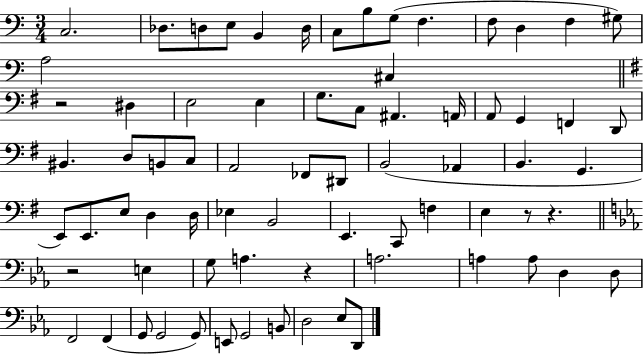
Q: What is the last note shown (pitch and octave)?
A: D2